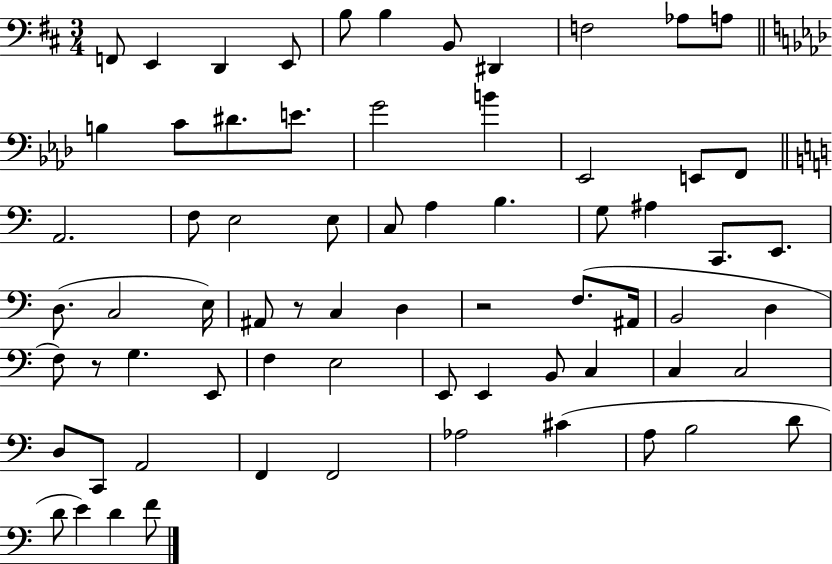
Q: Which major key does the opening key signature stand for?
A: D major